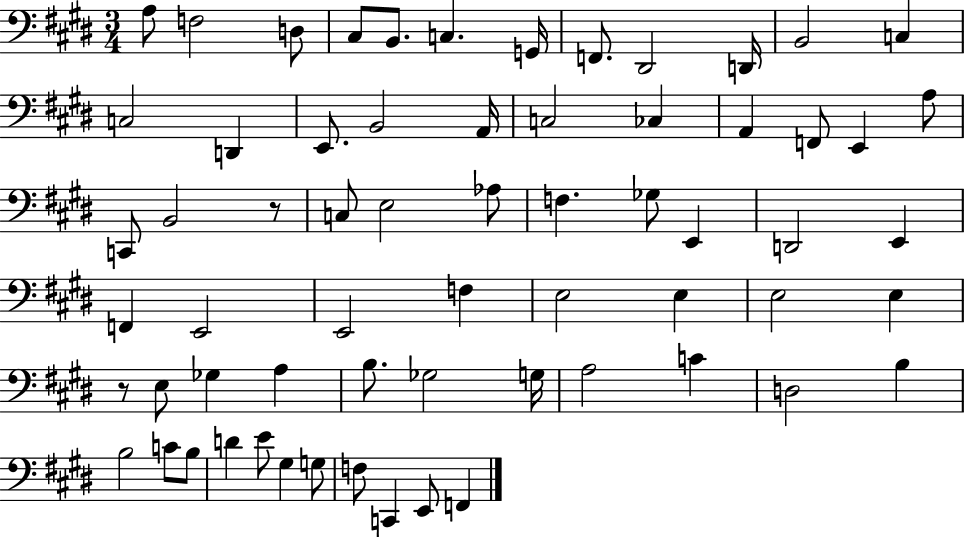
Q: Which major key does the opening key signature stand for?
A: E major